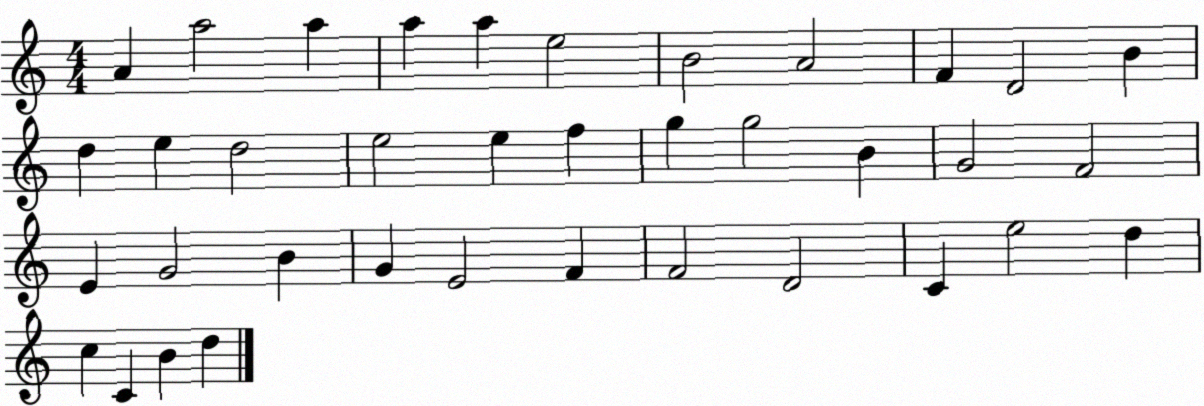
X:1
T:
M:4/4
L:1/8
K:C
A2 a4 a2 | a2 a2 e4 | B4 A4 | F2 D4 B2 |
d2 e2 d4 | e4 e2 f2 | g2 g4 B2 | G4 F4 |
E2 G4 B2 | G2 E4 F2 | F4 D4 | C2 e4 d2 |
c2 C2 B2 d2 |]